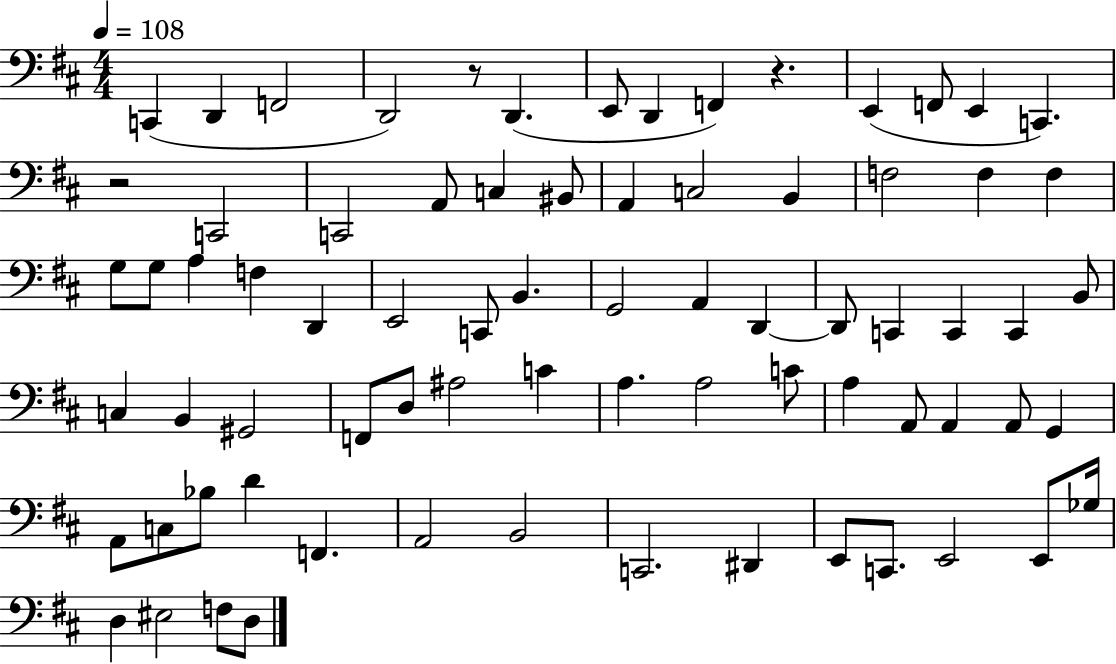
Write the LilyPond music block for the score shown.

{
  \clef bass
  \numericTimeSignature
  \time 4/4
  \key d \major
  \tempo 4 = 108
  c,4( d,4 f,2 | d,2) r8 d,4.( | e,8 d,4 f,4) r4. | e,4( f,8 e,4 c,4.) | \break r2 c,2 | c,2 a,8 c4 bis,8 | a,4 c2 b,4 | f2 f4 f4 | \break g8 g8 a4 f4 d,4 | e,2 c,8 b,4. | g,2 a,4 d,4~ | d,8 c,4 c,4 c,4 b,8 | \break c4 b,4 gis,2 | f,8 d8 ais2 c'4 | a4. a2 c'8 | a4 a,8 a,4 a,8 g,4 | \break a,8 c8 bes8 d'4 f,4. | a,2 b,2 | c,2. dis,4 | e,8 c,8. e,2 e,8 ges16 | \break d4 eis2 f8 d8 | \bar "|."
}